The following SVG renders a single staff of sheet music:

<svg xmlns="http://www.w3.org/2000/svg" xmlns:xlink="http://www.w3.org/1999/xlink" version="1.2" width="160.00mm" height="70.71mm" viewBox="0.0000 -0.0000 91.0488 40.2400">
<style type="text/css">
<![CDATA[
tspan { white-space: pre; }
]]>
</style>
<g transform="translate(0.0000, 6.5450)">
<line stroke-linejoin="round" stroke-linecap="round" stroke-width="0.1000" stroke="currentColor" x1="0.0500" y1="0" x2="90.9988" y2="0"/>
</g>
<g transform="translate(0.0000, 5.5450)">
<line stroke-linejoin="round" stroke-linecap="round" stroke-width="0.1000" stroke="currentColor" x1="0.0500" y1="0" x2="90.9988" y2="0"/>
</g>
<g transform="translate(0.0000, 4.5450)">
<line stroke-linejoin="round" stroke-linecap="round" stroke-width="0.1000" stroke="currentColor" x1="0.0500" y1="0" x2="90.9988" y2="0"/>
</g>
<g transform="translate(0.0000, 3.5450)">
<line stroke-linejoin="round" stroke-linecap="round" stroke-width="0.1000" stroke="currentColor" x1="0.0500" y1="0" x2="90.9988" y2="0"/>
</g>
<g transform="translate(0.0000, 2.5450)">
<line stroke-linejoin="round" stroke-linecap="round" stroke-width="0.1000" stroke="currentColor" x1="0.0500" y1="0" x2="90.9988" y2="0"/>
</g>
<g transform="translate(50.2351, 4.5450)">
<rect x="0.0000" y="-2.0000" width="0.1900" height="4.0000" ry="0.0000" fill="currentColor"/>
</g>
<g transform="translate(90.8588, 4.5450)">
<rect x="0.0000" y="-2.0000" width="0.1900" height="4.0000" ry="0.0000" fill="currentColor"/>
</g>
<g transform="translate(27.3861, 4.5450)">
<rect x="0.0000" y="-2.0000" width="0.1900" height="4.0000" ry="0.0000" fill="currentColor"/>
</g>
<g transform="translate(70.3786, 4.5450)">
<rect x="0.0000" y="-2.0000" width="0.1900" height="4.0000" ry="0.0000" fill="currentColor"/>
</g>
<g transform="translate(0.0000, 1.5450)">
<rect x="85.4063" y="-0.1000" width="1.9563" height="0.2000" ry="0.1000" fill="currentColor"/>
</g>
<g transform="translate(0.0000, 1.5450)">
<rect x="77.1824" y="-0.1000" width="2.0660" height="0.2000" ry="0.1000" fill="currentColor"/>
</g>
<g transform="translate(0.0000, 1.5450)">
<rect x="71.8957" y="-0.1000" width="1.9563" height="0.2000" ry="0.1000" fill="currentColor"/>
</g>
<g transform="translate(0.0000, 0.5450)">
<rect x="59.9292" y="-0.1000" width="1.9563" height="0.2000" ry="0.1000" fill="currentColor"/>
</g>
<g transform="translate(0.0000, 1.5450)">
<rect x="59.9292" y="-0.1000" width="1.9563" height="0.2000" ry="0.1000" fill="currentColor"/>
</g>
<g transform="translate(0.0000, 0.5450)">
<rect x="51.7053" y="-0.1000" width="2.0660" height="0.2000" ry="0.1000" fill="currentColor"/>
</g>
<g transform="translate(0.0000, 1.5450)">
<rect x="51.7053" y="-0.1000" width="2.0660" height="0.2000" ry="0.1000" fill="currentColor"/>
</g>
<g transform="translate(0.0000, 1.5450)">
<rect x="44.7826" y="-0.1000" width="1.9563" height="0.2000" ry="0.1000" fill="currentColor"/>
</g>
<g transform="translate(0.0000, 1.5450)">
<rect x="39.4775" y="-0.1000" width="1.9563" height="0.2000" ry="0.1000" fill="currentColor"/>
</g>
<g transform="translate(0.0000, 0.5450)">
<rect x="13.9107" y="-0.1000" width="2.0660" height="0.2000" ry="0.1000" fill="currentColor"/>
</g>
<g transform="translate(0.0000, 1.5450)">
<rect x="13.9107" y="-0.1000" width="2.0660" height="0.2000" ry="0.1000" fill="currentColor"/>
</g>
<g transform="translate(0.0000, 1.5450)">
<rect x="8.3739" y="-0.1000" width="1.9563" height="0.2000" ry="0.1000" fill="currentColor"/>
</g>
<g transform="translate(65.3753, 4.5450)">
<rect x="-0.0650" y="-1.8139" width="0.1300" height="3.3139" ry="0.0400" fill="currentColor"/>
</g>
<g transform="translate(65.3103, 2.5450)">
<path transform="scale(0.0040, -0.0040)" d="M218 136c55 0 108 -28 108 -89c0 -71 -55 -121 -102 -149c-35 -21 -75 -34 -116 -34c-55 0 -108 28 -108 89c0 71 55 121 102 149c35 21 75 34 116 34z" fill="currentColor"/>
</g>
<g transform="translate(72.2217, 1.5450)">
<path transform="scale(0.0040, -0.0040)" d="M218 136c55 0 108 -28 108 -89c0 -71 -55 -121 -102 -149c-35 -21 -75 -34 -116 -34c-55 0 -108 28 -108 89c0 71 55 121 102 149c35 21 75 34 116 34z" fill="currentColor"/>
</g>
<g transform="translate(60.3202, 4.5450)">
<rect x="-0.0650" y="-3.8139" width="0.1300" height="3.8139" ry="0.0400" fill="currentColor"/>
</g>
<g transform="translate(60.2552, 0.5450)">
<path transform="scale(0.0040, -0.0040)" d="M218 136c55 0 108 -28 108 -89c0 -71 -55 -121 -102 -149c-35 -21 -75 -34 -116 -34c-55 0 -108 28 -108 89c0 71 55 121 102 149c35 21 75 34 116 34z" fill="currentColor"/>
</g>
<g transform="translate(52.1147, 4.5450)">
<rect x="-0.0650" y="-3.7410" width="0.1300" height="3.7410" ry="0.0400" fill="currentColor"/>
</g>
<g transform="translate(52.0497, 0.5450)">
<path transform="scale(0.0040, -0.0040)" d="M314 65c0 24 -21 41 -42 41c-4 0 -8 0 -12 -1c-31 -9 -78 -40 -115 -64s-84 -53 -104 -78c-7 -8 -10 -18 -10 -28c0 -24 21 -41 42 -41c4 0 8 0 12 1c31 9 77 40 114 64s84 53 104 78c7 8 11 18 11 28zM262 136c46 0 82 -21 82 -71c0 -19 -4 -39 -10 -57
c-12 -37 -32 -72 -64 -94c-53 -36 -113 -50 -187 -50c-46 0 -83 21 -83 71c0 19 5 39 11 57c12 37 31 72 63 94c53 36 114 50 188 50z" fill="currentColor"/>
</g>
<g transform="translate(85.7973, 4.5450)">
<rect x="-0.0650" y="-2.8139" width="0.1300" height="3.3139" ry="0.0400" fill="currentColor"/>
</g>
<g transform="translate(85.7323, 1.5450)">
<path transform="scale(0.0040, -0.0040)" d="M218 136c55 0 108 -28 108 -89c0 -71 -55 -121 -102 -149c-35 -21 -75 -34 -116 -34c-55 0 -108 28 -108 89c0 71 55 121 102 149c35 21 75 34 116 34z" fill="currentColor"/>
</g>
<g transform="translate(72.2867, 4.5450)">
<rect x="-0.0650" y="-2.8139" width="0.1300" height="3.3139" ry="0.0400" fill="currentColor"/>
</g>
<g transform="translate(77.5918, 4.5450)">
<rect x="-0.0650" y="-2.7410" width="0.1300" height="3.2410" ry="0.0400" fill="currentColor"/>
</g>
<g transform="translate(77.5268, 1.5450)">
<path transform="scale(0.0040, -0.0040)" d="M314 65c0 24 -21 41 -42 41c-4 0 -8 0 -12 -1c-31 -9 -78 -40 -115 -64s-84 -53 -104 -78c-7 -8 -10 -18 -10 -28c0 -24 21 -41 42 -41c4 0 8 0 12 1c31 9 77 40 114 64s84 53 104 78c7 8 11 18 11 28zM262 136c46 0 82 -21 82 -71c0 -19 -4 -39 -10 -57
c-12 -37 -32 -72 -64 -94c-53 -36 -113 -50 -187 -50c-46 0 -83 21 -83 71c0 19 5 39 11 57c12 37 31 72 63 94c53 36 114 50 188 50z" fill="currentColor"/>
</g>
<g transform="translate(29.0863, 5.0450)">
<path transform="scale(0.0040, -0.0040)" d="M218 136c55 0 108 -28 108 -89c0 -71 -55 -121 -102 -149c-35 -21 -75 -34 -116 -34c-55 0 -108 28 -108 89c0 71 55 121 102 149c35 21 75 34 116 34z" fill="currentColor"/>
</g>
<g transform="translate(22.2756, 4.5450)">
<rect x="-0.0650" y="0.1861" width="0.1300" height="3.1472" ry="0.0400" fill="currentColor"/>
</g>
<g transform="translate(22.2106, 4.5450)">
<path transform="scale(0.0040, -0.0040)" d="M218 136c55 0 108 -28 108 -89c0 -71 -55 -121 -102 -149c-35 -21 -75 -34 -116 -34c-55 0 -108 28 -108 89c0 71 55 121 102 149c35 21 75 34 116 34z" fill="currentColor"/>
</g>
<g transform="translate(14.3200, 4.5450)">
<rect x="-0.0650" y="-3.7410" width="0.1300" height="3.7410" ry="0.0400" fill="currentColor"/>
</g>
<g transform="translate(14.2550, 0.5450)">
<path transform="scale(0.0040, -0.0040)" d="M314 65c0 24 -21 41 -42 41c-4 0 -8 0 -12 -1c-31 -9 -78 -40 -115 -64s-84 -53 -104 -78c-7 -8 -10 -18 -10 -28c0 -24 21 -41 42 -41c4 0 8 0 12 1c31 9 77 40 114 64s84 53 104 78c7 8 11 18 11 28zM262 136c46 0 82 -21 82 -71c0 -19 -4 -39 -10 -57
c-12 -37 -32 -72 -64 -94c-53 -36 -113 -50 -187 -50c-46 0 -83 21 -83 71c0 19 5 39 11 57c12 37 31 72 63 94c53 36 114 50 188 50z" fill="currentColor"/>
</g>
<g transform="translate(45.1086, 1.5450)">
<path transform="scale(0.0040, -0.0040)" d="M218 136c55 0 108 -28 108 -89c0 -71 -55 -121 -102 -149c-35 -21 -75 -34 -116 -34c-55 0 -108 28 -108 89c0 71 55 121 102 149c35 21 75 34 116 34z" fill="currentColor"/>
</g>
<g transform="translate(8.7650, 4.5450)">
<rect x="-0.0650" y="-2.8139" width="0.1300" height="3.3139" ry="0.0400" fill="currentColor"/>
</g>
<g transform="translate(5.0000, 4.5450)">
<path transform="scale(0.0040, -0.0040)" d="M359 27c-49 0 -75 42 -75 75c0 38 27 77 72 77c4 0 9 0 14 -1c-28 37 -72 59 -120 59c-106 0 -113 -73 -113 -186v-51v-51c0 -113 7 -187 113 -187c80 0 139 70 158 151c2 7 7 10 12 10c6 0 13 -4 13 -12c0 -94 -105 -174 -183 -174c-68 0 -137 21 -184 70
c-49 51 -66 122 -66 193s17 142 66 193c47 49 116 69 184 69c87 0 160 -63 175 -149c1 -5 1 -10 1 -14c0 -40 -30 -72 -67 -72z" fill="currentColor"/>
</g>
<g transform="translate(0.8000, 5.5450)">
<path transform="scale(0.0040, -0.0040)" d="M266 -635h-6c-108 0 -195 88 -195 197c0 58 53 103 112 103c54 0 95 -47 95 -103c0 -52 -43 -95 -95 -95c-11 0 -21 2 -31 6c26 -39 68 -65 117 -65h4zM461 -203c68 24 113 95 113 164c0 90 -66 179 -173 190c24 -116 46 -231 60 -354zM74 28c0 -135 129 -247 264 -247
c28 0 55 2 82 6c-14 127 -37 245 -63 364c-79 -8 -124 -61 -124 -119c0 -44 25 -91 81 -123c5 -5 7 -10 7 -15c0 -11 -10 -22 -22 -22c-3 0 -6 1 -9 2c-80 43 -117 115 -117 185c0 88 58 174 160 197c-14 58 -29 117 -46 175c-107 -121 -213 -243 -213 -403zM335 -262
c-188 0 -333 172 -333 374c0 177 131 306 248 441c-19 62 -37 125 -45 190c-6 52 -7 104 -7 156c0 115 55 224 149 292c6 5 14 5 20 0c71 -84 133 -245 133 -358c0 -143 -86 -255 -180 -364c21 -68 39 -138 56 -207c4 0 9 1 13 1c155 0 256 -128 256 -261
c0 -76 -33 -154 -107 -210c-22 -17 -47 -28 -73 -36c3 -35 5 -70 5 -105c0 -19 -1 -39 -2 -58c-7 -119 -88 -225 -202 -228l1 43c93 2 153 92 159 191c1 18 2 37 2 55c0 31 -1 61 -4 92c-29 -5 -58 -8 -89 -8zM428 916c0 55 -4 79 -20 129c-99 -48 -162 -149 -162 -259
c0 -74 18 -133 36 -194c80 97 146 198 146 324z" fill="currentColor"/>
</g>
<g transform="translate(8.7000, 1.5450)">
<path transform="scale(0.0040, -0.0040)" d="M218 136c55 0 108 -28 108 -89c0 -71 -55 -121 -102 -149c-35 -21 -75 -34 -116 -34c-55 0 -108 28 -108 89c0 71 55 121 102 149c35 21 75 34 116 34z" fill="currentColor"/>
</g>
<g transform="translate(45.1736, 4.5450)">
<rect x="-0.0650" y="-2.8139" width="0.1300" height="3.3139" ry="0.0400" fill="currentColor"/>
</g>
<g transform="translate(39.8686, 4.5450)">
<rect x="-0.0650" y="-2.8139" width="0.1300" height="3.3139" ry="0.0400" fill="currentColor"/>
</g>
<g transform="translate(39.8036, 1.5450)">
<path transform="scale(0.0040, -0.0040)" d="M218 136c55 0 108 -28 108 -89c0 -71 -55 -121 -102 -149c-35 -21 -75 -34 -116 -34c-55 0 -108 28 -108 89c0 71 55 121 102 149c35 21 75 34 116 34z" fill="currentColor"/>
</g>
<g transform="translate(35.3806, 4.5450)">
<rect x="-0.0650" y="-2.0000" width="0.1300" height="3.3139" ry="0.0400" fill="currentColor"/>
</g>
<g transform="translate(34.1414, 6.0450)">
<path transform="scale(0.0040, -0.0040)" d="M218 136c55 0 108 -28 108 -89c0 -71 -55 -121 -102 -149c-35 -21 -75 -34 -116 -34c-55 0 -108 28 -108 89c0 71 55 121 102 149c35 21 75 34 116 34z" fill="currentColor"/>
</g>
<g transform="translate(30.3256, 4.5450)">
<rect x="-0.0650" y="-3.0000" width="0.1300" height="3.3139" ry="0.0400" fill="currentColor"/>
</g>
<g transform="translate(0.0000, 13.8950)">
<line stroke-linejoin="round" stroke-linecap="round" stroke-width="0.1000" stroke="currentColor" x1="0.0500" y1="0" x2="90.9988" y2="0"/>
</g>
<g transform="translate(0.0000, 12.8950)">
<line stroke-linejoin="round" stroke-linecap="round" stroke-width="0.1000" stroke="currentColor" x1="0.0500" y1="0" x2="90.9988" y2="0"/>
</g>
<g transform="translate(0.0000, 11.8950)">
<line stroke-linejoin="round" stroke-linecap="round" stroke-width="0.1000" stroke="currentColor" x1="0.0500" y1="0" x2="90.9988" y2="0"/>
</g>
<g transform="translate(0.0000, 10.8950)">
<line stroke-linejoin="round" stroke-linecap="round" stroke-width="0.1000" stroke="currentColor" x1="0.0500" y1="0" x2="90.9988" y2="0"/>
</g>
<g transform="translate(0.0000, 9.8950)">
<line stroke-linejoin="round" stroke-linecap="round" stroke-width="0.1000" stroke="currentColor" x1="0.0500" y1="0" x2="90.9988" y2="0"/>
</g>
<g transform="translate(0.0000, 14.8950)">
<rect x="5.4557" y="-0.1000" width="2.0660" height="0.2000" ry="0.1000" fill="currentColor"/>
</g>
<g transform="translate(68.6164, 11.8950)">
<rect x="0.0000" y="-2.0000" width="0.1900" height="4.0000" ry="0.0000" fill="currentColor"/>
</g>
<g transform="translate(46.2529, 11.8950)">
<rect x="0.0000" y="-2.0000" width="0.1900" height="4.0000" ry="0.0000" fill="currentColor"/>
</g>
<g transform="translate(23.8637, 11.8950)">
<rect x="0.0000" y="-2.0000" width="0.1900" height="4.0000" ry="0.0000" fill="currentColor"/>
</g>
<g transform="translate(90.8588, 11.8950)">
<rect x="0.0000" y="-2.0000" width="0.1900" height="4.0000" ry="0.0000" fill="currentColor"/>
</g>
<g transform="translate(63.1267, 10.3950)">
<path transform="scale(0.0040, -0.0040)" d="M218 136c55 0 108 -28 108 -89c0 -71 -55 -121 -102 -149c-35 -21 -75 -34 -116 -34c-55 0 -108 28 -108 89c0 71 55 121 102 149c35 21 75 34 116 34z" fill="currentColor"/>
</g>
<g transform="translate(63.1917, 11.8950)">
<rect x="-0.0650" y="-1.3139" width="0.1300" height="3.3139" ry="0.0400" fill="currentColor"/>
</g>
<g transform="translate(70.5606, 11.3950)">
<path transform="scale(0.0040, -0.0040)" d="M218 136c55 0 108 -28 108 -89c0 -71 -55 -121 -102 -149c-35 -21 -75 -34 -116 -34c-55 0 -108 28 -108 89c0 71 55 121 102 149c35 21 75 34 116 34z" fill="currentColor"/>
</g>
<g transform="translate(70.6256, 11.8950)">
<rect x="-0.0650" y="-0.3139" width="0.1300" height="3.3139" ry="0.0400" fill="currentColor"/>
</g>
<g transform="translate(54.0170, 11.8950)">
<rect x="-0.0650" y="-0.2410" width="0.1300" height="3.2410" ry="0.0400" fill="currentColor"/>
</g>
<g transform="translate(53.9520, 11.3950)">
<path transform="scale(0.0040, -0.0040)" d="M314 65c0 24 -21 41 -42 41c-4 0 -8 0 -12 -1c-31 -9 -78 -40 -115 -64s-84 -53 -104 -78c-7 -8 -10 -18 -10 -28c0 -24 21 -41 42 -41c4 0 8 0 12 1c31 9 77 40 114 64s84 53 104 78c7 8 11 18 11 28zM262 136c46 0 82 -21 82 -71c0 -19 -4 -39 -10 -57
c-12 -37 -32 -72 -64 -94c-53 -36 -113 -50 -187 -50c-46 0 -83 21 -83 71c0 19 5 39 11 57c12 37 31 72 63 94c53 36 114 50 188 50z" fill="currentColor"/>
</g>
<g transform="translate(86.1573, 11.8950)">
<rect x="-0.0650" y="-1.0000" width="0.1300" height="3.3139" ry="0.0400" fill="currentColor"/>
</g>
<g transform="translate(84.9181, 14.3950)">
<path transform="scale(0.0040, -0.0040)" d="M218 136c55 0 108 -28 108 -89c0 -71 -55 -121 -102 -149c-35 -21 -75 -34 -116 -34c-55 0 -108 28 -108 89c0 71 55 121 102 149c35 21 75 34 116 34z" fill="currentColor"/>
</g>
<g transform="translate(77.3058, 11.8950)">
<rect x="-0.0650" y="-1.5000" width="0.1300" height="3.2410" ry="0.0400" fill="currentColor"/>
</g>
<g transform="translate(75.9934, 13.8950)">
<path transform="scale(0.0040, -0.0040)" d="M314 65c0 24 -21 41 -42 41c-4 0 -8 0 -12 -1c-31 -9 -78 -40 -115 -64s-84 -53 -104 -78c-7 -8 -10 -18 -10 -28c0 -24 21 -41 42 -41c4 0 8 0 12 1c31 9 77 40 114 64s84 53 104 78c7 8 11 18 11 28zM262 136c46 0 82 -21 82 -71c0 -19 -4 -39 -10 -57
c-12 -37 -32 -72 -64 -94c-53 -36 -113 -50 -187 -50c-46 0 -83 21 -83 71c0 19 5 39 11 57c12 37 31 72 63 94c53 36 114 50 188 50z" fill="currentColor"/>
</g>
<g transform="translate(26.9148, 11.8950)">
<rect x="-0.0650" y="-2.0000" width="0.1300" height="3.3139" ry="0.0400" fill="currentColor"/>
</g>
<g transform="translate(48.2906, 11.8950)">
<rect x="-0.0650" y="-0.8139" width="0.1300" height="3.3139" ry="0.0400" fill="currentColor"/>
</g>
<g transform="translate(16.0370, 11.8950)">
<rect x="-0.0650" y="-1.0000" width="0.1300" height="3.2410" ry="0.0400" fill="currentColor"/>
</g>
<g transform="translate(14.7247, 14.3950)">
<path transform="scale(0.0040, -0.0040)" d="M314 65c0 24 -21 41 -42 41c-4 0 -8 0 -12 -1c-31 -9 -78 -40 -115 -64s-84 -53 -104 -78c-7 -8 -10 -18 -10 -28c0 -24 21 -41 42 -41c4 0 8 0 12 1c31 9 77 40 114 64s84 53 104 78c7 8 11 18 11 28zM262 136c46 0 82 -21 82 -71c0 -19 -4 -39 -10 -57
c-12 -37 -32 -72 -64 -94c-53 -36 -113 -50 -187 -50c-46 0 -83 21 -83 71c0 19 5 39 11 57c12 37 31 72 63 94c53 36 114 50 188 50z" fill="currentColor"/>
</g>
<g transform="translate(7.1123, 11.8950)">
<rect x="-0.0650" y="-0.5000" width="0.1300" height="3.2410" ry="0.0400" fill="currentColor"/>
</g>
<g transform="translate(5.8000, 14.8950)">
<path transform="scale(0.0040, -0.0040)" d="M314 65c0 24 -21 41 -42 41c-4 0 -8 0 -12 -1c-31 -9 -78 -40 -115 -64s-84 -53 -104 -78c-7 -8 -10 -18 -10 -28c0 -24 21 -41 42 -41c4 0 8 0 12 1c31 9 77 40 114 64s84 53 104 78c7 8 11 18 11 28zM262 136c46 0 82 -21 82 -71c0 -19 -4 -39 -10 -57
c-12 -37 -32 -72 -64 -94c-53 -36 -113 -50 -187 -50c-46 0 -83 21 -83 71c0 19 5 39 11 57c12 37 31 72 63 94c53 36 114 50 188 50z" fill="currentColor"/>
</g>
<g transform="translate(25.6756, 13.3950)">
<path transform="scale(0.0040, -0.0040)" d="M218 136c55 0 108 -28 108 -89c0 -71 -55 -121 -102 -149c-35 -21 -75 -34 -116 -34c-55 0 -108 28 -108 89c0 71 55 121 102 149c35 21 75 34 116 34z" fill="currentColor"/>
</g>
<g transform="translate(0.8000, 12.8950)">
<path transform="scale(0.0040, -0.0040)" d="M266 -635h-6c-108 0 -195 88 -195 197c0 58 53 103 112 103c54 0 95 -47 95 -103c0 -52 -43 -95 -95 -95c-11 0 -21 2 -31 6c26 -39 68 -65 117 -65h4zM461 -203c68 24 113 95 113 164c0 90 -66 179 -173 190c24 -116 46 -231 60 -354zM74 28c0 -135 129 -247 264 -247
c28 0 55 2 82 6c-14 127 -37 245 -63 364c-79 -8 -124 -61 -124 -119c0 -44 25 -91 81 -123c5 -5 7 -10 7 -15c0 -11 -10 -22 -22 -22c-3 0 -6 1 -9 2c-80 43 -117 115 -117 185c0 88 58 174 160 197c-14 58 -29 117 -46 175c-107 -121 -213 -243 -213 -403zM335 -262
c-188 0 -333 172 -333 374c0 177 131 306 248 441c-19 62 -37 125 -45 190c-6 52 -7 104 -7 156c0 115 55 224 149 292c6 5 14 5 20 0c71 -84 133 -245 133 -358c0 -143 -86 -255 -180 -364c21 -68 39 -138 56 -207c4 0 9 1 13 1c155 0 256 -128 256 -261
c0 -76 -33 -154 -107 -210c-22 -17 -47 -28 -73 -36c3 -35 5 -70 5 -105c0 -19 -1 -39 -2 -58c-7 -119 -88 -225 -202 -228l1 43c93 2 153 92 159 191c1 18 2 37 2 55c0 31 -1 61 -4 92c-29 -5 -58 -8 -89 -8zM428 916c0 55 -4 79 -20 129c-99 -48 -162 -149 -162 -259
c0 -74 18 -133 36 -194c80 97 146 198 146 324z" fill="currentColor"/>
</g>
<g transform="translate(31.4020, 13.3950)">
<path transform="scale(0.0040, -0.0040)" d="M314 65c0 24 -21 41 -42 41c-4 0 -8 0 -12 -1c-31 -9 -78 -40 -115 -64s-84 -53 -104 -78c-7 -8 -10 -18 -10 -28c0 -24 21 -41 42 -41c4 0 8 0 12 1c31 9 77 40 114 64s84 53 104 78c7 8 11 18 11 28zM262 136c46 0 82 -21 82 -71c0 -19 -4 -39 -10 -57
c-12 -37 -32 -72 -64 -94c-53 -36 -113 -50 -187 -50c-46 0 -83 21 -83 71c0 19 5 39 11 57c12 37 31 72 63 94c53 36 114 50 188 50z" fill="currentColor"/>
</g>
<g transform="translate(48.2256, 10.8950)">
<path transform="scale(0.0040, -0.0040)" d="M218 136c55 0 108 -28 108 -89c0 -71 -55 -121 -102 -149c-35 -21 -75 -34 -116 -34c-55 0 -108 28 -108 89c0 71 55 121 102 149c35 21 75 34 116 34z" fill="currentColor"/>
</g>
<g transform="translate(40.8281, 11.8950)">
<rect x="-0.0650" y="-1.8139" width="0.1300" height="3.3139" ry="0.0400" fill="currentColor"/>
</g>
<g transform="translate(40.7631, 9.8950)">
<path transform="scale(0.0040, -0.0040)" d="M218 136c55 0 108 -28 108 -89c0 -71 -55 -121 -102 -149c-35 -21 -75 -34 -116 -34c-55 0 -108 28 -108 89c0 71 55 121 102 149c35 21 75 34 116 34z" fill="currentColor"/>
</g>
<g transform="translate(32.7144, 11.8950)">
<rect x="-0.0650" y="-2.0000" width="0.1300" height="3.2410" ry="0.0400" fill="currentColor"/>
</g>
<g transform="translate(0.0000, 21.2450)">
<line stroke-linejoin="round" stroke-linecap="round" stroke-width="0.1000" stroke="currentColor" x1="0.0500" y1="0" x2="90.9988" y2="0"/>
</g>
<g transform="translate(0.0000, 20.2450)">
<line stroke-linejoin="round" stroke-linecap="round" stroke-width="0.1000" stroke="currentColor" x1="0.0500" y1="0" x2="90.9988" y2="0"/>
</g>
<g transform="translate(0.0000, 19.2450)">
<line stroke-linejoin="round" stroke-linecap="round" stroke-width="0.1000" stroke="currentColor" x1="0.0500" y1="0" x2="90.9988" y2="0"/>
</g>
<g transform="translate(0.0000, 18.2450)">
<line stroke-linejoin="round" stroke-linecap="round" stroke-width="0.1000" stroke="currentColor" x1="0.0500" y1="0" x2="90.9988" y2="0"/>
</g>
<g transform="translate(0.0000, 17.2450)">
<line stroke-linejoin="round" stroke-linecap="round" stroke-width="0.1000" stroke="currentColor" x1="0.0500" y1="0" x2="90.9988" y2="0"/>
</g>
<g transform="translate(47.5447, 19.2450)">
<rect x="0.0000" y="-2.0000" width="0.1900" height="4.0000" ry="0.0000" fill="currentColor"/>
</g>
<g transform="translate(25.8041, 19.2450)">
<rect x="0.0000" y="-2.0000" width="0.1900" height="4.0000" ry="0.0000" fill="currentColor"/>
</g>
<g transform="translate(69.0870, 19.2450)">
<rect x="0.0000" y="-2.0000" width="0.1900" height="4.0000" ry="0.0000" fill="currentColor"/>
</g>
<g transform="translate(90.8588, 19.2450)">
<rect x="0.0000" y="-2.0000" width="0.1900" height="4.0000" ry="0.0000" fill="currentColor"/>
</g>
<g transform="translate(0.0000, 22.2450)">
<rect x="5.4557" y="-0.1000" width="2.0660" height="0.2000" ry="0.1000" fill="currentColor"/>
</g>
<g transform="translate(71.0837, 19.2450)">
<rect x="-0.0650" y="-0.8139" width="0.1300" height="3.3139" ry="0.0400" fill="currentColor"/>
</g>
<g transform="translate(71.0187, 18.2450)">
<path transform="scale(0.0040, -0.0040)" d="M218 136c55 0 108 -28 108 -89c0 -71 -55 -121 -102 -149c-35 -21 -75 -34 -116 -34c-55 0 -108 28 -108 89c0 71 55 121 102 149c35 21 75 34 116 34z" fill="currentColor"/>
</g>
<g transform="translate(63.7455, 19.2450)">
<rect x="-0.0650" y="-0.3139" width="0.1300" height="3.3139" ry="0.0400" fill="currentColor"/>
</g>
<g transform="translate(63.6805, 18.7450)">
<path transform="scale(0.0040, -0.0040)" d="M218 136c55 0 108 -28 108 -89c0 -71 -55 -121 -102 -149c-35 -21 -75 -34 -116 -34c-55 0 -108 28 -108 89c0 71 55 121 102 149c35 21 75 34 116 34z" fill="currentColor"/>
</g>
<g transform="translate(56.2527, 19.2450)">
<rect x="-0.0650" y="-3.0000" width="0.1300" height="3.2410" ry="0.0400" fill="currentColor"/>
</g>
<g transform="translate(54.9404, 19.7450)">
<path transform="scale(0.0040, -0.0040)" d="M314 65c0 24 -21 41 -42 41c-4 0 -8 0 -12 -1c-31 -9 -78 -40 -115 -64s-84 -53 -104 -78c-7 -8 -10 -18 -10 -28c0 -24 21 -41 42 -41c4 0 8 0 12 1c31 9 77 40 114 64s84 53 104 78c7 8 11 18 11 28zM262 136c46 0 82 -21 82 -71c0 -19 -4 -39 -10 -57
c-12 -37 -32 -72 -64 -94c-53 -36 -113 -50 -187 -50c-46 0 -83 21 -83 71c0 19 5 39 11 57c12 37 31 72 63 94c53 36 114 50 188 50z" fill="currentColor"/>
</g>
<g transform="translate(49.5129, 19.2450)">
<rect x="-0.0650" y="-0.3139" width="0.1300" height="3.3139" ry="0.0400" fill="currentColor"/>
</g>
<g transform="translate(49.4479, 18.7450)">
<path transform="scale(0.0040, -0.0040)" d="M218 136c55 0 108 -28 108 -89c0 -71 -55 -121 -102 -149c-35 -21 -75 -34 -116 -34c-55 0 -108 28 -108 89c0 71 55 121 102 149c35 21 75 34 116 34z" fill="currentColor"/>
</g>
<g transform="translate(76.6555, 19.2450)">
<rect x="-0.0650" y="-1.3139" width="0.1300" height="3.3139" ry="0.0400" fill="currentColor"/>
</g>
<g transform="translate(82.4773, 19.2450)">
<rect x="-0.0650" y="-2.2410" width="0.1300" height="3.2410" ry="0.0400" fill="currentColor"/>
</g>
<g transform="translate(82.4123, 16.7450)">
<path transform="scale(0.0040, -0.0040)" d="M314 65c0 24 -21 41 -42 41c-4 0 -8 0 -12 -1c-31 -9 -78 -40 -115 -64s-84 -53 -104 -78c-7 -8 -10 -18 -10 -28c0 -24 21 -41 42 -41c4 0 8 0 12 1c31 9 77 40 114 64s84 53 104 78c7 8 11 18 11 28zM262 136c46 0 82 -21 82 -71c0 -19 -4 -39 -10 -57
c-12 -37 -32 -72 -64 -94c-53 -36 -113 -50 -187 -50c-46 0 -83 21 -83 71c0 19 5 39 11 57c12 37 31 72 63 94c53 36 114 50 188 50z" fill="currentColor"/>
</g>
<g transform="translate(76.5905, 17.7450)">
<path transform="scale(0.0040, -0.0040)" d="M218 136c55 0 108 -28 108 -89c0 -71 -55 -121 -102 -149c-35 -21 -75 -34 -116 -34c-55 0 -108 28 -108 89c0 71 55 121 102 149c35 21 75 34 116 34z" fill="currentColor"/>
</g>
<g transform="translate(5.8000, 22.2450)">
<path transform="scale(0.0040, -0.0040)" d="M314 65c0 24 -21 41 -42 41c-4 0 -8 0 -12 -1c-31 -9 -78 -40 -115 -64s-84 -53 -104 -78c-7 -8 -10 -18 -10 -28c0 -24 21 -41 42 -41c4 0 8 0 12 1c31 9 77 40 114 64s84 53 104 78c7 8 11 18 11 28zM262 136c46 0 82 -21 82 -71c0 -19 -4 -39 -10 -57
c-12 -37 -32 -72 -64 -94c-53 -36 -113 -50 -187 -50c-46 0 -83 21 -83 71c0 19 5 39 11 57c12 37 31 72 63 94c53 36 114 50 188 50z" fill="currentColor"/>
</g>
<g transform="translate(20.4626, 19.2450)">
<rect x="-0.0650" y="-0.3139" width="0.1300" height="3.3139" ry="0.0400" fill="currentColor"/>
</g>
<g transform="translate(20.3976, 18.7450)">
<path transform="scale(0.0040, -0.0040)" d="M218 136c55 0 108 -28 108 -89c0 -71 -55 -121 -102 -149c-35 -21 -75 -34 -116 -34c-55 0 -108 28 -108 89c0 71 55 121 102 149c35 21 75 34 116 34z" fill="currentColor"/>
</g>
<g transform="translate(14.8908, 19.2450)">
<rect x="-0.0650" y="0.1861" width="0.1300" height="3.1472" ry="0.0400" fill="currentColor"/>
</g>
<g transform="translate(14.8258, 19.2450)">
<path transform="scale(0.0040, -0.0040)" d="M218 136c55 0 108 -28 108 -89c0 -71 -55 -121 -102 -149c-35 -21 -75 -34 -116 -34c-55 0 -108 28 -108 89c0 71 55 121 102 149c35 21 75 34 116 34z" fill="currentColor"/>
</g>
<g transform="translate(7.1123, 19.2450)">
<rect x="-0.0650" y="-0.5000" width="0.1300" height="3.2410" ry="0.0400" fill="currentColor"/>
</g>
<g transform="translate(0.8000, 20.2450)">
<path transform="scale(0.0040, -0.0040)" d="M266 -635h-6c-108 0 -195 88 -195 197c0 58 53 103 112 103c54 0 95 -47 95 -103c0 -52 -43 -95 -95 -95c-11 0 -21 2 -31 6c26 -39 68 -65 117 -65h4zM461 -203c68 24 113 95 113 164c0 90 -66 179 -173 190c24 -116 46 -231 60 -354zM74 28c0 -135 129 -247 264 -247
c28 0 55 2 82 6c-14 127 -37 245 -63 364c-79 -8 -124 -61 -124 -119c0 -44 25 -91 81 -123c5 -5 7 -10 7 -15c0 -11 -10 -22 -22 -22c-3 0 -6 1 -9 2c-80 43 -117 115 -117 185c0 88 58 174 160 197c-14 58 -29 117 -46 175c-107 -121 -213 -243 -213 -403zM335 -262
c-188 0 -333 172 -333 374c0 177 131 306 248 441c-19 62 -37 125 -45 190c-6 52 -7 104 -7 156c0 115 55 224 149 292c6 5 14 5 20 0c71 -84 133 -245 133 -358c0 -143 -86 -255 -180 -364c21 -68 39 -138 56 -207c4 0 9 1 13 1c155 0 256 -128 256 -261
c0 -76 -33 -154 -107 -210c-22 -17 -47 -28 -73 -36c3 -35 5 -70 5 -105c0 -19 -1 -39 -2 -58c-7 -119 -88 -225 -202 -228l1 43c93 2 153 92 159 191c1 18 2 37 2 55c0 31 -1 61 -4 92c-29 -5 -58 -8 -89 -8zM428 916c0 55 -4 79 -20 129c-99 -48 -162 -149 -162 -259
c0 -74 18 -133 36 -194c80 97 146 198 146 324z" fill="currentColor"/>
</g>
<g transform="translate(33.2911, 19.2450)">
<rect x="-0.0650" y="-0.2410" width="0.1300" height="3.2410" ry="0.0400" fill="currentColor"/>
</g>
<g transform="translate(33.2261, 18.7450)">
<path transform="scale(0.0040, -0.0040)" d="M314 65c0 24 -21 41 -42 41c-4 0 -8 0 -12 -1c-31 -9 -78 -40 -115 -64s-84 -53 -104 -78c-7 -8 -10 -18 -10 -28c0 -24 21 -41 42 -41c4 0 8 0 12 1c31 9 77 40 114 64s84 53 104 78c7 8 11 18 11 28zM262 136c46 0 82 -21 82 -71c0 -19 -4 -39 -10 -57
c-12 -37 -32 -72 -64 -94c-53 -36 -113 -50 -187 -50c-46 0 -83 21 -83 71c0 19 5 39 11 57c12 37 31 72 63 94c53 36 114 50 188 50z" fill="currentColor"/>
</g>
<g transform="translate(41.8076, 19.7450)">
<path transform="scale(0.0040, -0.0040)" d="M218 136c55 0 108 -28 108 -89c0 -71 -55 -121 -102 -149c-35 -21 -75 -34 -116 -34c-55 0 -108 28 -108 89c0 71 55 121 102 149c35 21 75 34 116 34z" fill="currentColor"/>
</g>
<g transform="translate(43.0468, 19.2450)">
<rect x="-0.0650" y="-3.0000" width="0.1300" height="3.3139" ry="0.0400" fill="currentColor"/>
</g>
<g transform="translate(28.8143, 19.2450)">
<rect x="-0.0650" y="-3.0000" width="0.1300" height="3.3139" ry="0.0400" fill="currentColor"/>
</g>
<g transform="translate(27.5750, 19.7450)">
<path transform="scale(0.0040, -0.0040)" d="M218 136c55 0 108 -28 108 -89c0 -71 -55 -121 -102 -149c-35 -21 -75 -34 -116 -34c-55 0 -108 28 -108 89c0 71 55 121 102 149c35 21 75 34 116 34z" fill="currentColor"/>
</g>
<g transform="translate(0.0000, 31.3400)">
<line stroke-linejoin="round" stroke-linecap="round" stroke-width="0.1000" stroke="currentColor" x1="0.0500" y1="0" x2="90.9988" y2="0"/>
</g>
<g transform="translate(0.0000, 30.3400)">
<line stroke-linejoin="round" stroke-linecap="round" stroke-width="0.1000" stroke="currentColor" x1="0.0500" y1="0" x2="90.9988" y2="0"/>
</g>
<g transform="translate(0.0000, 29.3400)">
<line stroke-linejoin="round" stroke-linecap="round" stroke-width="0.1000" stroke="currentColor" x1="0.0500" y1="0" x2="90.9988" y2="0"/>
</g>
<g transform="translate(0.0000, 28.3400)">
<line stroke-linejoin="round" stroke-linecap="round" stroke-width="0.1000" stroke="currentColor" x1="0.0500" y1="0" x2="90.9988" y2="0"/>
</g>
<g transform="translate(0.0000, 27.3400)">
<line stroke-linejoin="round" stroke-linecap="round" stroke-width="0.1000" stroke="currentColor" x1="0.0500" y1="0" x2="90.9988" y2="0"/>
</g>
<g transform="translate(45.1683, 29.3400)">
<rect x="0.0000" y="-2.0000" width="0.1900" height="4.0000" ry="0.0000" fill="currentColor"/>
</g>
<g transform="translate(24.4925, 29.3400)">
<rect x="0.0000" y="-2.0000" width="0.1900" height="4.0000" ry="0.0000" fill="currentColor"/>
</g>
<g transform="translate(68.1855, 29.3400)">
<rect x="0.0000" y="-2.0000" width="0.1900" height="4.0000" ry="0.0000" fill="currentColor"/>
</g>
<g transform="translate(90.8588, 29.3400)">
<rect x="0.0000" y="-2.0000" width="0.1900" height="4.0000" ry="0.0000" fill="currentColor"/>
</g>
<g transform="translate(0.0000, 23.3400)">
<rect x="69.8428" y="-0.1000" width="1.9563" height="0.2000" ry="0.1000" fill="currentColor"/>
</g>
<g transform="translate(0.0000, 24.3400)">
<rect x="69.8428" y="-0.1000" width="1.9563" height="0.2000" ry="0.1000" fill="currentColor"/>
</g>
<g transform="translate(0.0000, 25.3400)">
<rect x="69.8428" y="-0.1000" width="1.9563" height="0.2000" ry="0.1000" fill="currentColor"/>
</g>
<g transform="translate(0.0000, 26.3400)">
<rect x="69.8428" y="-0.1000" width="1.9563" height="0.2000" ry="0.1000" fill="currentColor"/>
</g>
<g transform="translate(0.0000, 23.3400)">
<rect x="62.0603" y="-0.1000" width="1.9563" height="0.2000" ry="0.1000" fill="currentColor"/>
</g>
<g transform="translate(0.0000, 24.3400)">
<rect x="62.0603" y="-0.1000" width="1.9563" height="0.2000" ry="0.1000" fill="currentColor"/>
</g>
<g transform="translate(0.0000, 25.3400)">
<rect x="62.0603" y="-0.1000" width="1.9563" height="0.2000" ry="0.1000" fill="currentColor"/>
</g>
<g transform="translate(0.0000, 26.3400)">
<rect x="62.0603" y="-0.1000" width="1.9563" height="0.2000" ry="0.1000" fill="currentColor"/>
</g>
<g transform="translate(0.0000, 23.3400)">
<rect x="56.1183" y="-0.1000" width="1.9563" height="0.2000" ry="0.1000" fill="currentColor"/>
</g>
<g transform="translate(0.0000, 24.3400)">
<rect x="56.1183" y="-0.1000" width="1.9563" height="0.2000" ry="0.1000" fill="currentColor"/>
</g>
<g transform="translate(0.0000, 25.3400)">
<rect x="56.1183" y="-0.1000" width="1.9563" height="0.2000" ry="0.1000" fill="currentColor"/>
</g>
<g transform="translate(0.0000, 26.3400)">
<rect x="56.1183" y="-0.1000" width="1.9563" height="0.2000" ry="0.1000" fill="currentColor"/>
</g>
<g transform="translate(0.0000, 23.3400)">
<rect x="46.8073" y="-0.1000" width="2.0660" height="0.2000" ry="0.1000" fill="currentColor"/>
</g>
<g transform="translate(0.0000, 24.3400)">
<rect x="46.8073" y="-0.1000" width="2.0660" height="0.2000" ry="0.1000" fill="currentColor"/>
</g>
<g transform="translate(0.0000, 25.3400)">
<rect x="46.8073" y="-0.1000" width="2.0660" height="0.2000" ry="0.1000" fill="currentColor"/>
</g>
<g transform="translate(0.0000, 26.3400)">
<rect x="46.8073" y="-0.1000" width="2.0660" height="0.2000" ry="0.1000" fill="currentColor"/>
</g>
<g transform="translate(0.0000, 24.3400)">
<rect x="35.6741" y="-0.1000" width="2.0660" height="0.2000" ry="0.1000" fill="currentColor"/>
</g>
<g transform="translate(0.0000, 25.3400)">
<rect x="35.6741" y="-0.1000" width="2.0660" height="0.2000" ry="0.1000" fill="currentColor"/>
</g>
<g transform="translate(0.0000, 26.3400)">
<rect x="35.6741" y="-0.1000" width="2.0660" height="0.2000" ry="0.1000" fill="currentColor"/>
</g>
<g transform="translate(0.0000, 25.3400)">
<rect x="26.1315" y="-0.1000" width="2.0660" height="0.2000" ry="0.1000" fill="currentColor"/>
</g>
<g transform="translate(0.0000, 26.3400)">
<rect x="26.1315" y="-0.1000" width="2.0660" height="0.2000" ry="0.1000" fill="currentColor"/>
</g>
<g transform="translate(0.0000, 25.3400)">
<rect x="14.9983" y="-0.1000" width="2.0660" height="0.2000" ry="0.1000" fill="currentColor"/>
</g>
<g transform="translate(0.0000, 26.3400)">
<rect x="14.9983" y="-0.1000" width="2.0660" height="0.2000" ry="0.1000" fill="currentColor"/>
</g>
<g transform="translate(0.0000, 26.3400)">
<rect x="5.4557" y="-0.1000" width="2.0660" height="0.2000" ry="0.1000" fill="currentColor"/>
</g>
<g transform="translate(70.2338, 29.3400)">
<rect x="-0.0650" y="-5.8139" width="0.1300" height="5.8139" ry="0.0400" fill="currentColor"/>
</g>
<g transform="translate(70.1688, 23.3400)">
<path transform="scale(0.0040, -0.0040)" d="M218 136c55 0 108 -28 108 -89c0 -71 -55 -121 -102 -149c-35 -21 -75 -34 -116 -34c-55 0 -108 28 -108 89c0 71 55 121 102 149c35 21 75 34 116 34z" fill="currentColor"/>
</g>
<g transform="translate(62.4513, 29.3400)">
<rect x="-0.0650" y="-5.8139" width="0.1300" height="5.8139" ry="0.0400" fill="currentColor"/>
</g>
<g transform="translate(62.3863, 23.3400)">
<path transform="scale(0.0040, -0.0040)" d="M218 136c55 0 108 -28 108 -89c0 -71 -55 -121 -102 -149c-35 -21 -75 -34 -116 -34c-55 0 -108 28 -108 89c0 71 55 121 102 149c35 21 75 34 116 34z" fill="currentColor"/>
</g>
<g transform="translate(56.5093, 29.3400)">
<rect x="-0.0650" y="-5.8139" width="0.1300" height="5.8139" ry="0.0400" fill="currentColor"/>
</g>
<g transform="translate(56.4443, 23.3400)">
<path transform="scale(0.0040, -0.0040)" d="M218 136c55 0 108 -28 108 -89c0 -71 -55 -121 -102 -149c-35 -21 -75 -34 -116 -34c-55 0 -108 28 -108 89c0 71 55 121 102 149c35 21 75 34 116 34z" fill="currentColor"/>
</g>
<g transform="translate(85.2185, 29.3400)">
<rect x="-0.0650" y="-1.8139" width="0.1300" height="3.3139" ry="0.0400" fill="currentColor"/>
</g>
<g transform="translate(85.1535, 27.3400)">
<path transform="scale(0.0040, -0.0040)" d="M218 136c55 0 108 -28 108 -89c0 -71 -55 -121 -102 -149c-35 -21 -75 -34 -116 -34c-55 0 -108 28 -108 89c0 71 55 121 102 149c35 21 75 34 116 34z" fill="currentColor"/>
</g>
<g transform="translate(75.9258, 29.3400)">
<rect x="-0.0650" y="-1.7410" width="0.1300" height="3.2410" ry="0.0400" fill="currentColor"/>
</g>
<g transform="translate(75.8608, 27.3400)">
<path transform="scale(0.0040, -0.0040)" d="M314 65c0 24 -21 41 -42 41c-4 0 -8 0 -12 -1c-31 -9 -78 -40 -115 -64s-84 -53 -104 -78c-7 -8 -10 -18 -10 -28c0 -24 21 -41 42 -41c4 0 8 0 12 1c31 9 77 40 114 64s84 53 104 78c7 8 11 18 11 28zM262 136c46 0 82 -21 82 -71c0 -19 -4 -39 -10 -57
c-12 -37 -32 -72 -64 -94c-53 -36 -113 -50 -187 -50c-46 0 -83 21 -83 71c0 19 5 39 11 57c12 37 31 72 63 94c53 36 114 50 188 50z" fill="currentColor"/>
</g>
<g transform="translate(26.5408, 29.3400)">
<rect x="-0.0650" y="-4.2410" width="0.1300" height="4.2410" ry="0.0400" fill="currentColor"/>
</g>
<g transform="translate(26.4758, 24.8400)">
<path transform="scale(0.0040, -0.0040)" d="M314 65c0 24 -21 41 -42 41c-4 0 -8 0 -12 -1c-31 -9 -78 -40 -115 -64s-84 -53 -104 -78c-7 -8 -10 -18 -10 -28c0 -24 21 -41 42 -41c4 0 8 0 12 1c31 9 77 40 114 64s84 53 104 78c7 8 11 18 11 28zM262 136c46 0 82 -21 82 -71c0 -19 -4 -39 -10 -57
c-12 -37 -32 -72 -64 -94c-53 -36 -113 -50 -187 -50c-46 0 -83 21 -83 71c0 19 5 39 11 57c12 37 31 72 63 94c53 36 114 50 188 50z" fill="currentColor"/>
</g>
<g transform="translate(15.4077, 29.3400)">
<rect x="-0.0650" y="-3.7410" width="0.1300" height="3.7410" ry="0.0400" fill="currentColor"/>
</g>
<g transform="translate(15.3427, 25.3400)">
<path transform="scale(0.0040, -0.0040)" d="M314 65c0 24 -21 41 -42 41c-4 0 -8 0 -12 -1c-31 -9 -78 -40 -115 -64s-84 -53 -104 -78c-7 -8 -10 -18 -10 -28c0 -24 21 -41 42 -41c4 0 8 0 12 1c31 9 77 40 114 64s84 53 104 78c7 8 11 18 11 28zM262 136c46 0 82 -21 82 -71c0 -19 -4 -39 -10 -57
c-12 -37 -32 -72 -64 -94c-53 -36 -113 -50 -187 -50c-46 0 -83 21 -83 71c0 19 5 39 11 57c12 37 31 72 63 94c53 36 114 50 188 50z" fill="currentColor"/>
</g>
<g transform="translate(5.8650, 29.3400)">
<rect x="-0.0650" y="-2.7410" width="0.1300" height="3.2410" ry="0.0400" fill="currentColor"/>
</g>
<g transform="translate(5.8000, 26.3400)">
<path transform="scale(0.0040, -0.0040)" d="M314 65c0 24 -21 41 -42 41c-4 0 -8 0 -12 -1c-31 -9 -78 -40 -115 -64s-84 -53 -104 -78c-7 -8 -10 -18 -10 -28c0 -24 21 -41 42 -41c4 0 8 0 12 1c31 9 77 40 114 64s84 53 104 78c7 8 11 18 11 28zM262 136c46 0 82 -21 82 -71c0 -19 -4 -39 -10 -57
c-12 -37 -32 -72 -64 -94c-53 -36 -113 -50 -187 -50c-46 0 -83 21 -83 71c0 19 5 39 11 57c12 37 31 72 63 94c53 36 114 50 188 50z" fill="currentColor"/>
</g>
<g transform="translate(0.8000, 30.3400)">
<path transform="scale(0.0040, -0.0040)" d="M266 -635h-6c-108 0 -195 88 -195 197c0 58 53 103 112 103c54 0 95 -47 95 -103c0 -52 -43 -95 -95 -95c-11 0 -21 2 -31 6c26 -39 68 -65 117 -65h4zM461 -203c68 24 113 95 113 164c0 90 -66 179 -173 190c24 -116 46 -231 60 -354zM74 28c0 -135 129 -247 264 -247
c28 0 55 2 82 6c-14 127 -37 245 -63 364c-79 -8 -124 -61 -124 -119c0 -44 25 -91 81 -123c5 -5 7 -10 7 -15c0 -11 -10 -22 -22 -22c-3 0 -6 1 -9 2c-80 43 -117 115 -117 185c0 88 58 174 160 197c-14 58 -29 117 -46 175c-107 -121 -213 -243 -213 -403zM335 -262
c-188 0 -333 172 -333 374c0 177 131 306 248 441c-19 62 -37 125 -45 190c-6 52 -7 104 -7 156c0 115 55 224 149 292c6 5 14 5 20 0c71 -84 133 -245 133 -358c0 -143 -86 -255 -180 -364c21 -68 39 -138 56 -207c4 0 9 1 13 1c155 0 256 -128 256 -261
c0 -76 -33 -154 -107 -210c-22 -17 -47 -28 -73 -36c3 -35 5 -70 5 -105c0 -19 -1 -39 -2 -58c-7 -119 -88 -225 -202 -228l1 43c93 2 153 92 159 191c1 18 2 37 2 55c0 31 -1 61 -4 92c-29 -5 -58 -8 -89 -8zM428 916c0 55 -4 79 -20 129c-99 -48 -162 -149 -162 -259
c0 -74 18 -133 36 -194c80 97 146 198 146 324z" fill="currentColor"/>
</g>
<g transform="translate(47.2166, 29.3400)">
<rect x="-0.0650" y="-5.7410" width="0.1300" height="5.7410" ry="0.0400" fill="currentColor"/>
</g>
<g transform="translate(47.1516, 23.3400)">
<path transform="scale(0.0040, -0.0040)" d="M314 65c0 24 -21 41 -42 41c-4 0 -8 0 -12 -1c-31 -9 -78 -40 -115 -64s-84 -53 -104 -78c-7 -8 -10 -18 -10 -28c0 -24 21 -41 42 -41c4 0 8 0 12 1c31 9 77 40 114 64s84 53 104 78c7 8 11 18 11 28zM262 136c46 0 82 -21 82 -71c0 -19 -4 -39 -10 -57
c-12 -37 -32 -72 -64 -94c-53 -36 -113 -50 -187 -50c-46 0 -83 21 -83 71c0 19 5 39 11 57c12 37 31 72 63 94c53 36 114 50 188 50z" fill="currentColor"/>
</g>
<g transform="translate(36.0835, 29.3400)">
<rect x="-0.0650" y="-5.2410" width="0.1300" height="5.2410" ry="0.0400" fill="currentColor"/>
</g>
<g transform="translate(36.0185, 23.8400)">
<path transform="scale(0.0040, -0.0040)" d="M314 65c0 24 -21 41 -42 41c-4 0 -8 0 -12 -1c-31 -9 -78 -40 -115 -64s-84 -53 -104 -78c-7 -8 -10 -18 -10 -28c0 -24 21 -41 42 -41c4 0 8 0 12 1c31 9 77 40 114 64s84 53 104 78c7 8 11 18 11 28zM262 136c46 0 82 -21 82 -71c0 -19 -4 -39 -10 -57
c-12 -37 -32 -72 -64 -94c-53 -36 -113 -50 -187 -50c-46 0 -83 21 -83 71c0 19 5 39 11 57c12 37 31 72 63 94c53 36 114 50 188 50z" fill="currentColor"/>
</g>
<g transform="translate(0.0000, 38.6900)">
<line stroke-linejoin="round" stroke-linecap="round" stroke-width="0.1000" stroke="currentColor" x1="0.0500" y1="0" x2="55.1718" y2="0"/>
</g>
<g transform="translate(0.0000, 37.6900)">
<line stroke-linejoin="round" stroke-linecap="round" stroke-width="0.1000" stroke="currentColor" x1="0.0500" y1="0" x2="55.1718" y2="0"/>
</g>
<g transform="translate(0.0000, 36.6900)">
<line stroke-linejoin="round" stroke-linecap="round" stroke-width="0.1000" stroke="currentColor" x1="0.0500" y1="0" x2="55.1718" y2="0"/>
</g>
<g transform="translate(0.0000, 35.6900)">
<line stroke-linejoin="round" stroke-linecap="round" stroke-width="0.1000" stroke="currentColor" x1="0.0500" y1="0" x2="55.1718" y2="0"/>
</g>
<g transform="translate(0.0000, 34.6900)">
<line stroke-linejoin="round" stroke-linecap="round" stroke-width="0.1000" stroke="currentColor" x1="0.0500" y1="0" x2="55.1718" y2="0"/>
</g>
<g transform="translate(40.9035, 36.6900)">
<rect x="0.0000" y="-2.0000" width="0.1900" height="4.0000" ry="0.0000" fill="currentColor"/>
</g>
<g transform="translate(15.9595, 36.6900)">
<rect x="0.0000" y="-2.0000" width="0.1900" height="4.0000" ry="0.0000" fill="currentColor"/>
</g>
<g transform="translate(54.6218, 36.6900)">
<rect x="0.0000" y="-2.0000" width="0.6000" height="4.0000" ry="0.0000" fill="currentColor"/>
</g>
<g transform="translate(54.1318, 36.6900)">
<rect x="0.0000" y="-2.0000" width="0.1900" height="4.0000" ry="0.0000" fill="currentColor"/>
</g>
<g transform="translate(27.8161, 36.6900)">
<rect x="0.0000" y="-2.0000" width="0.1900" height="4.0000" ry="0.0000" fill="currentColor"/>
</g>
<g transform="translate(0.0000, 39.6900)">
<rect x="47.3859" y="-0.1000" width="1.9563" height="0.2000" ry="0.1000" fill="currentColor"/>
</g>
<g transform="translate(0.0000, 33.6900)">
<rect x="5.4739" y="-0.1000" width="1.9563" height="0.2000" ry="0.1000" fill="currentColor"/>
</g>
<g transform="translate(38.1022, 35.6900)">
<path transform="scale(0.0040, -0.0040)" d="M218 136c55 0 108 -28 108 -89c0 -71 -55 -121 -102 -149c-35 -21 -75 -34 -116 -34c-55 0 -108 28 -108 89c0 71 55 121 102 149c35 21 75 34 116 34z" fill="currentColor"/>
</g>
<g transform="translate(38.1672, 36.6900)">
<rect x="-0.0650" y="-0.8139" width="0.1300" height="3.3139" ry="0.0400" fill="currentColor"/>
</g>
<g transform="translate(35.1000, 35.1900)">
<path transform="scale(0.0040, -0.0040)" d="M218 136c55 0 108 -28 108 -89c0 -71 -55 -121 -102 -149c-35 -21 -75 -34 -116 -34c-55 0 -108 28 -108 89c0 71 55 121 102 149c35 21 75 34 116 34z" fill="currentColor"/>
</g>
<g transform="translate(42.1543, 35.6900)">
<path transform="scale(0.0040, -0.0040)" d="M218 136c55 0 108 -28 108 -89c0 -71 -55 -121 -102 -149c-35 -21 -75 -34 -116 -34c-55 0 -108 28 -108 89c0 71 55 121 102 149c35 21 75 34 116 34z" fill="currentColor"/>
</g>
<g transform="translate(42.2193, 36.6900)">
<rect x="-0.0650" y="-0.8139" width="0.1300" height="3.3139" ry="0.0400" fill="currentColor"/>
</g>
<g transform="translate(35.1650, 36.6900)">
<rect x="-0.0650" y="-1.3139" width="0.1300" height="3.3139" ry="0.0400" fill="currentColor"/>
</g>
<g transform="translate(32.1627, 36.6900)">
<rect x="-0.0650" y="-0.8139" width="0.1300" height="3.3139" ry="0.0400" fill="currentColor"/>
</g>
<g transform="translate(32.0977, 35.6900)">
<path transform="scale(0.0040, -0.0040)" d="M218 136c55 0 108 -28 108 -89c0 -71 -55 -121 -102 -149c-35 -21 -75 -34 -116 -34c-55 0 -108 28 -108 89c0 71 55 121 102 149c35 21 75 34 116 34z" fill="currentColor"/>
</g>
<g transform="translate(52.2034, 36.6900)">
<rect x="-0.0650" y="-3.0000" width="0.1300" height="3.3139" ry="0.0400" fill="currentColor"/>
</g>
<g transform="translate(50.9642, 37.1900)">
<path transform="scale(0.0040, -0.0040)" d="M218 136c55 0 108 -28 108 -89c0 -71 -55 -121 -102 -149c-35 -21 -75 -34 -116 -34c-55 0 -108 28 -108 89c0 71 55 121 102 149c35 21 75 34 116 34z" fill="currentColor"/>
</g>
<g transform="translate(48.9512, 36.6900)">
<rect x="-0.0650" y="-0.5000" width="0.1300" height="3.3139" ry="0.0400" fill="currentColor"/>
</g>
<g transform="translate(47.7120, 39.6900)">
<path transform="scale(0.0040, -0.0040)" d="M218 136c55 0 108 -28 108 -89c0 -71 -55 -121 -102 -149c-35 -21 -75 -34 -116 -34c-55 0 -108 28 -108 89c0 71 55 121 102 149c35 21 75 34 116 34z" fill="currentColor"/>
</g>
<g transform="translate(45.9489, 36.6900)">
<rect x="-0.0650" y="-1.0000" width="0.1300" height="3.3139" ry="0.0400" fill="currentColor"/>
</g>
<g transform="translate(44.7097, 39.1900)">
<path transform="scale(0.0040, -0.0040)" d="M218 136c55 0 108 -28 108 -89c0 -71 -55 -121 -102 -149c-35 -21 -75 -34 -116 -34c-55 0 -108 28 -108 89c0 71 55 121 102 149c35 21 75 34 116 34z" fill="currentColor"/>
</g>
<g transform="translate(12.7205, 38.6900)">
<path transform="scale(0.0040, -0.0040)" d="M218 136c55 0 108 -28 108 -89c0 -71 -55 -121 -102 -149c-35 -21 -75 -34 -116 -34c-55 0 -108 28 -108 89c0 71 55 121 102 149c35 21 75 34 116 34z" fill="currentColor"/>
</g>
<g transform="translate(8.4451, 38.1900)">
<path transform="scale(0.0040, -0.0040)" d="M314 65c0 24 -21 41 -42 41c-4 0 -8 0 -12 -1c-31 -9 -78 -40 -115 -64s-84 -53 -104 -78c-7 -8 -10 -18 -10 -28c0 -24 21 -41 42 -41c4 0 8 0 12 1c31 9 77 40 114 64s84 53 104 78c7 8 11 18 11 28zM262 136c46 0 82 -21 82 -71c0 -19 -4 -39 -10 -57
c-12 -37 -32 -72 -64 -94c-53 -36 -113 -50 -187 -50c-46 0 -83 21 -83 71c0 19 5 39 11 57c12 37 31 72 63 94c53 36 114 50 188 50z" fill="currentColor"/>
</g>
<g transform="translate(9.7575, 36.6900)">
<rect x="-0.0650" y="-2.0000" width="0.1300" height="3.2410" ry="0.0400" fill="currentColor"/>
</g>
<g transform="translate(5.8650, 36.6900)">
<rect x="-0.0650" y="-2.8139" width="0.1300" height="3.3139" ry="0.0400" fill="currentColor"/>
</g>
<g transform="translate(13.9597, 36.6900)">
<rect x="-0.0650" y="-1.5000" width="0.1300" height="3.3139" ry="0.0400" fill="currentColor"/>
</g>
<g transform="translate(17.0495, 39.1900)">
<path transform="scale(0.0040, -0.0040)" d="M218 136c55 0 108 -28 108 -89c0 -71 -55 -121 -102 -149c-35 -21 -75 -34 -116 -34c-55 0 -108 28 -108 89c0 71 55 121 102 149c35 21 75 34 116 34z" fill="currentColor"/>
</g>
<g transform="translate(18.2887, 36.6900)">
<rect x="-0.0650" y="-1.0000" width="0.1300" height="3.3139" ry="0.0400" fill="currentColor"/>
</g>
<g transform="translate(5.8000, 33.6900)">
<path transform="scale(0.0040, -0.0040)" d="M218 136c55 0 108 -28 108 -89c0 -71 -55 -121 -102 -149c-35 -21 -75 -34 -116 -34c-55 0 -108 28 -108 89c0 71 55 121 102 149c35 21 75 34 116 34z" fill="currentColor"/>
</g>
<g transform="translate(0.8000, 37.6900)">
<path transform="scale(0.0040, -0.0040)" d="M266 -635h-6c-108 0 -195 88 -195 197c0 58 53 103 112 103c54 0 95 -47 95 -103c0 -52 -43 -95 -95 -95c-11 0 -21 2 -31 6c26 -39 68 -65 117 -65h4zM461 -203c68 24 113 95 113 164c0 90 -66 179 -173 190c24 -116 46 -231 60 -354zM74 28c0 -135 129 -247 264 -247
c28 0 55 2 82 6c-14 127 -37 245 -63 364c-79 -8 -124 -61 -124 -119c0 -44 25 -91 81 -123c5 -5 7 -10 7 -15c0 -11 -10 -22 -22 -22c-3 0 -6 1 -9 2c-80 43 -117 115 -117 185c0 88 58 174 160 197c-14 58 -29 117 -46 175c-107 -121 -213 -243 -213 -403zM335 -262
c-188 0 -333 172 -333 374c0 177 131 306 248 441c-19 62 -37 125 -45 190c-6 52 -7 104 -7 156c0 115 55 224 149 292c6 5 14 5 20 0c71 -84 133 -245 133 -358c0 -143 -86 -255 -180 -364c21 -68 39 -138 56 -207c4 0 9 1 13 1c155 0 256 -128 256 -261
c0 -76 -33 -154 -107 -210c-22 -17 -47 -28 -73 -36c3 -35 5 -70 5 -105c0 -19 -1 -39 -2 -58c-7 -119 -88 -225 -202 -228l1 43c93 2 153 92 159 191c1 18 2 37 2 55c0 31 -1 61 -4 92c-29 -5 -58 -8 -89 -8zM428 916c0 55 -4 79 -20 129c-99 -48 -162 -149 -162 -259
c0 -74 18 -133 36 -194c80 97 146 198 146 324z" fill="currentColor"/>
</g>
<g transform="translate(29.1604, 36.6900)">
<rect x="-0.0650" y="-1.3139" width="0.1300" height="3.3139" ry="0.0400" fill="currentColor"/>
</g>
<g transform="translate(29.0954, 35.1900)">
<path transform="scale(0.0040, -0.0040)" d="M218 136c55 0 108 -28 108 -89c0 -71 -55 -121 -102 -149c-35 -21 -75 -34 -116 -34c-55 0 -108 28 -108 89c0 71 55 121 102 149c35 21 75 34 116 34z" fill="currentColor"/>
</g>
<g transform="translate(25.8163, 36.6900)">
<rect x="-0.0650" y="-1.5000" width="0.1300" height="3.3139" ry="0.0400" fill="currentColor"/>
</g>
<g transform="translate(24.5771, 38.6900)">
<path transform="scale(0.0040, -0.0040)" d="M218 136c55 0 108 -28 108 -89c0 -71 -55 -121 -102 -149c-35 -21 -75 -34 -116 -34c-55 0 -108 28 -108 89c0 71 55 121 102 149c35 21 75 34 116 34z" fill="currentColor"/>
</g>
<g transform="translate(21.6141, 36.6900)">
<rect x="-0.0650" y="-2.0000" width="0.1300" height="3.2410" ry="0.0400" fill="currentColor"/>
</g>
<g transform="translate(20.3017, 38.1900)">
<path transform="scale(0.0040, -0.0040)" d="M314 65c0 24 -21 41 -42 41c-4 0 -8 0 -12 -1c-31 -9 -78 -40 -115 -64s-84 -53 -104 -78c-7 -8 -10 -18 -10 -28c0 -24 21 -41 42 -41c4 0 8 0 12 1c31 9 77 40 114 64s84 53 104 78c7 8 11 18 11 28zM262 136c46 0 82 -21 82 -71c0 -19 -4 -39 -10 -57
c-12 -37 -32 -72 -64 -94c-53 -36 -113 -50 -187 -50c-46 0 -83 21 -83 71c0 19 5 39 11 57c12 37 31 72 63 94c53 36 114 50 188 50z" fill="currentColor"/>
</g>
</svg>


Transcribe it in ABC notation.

X:1
T:
M:C
L:1/8
K:C
a2 c'4 B2 | A2 F2 a2 a2 | c'4 c'2 f2 | a2 a4 a2 |
C4 D4 | F2 F4 f2 | d2 c4 e2 | c2 E4 D2 |
C4 B2 c2 | A2 c4 A2 | c2 A4 c2 | d2 e2 g4 |
a4 c'4 | d'4 f'4 | g'4 g'2 g'2 | g'2 f4 f2 |
a2 F4 E2 | D2 F4 E2 | e2 d2 e2 d2 | d2 D2 C2 A2 |]